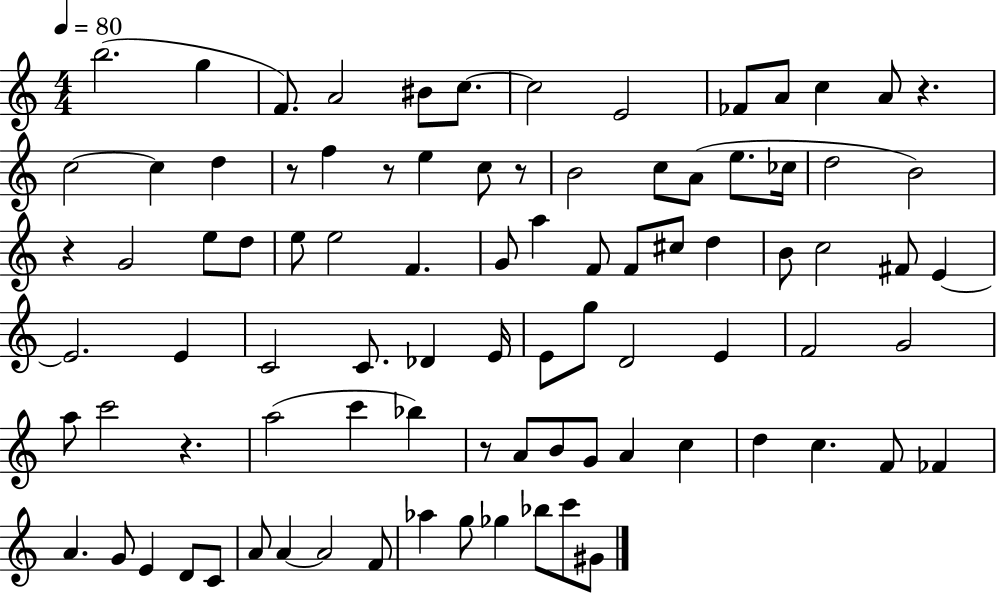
{
  \clef treble
  \numericTimeSignature
  \time 4/4
  \key c \major
  \tempo 4 = 80
  b''2.( g''4 | f'8.) a'2 bis'8 c''8.~ | c''2 e'2 | fes'8 a'8 c''4 a'8 r4. | \break c''2~ c''4 d''4 | r8 f''4 r8 e''4 c''8 r8 | b'2 c''8 a'8( e''8. ces''16 | d''2 b'2) | \break r4 g'2 e''8 d''8 | e''8 e''2 f'4. | g'8 a''4 f'8 f'8 cis''8 d''4 | b'8 c''2 fis'8 e'4~ | \break e'2. e'4 | c'2 c'8. des'4 e'16 | e'8 g''8 d'2 e'4 | f'2 g'2 | \break a''8 c'''2 r4. | a''2( c'''4 bes''4) | r8 a'8 b'8 g'8 a'4 c''4 | d''4 c''4. f'8 fes'4 | \break a'4. g'8 e'4 d'8 c'8 | a'8 a'4~ a'2 f'8 | aes''4 g''8 ges''4 bes''8 c'''8 gis'8 | \bar "|."
}